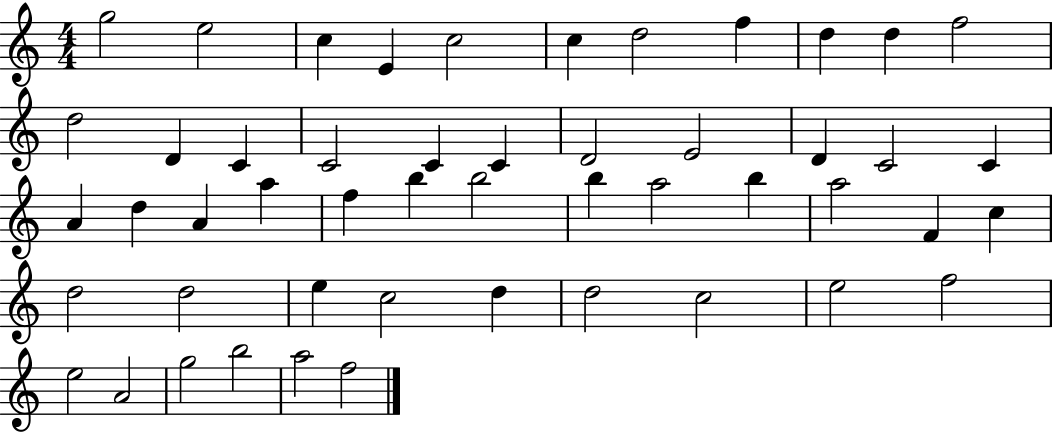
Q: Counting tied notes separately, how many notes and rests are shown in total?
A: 50